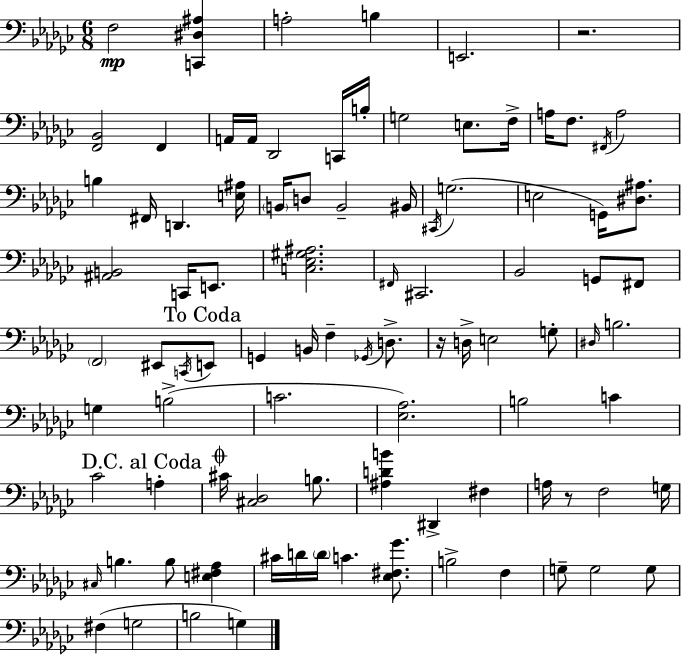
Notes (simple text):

F3/h [C2,D#3,A#3]/q A3/h B3/q E2/h. R/h. [F2,Bb2]/h F2/q A2/s A2/s Db2/h C2/s B3/s G3/h E3/e. F3/s A3/s F3/e. {F#2/s} A3/h B3/q F#2/s D2/q. [E3,A#3]/s B2/s D3/e B2/h B#2/s {C#2/s} G3/h. E3/h G2/s [D#3,A#3]/e. [A#2,B2]/h C2/s E2/e. [C3,Eb3,G#3,A#3]/h. {F#2/s} C#2/h. Bb2/h G2/e F#2/e F2/h E#2/e {C2/s} E2/e G2/q B2/s F3/q {Gb2/s} D3/e. R/s D3/s E3/h G3/e {D#3/s} B3/h. G3/q B3/h C4/h. [Eb3,Ab3]/h. B3/h C4/q Cb4/h A3/q C#4/s [C#3,Db3]/h B3/e. [A#3,D4,B4]/q D#2/q F#3/q A3/s R/e F3/h G3/s {C#3/s} B3/q. B3/e [E3,F#3,Ab3]/q C#4/s D4/s D4/s C4/q. [Eb3,F#3,Gb4]/e. B3/h F3/q G3/e G3/h G3/e F#3/q G3/h B3/h G3/q